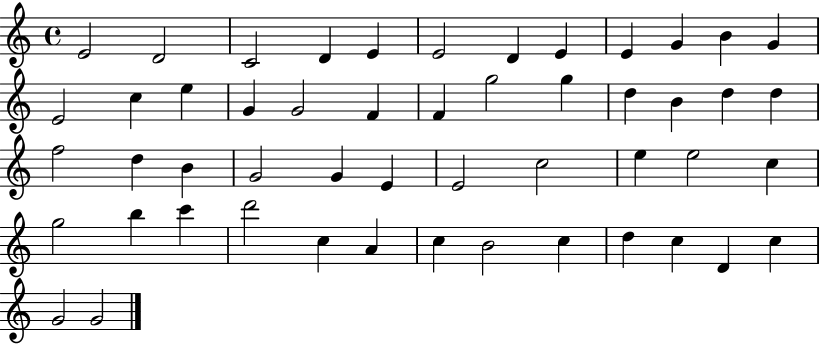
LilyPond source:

{
  \clef treble
  \time 4/4
  \defaultTimeSignature
  \key c \major
  e'2 d'2 | c'2 d'4 e'4 | e'2 d'4 e'4 | e'4 g'4 b'4 g'4 | \break e'2 c''4 e''4 | g'4 g'2 f'4 | f'4 g''2 g''4 | d''4 b'4 d''4 d''4 | \break f''2 d''4 b'4 | g'2 g'4 e'4 | e'2 c''2 | e''4 e''2 c''4 | \break g''2 b''4 c'''4 | d'''2 c''4 a'4 | c''4 b'2 c''4 | d''4 c''4 d'4 c''4 | \break g'2 g'2 | \bar "|."
}